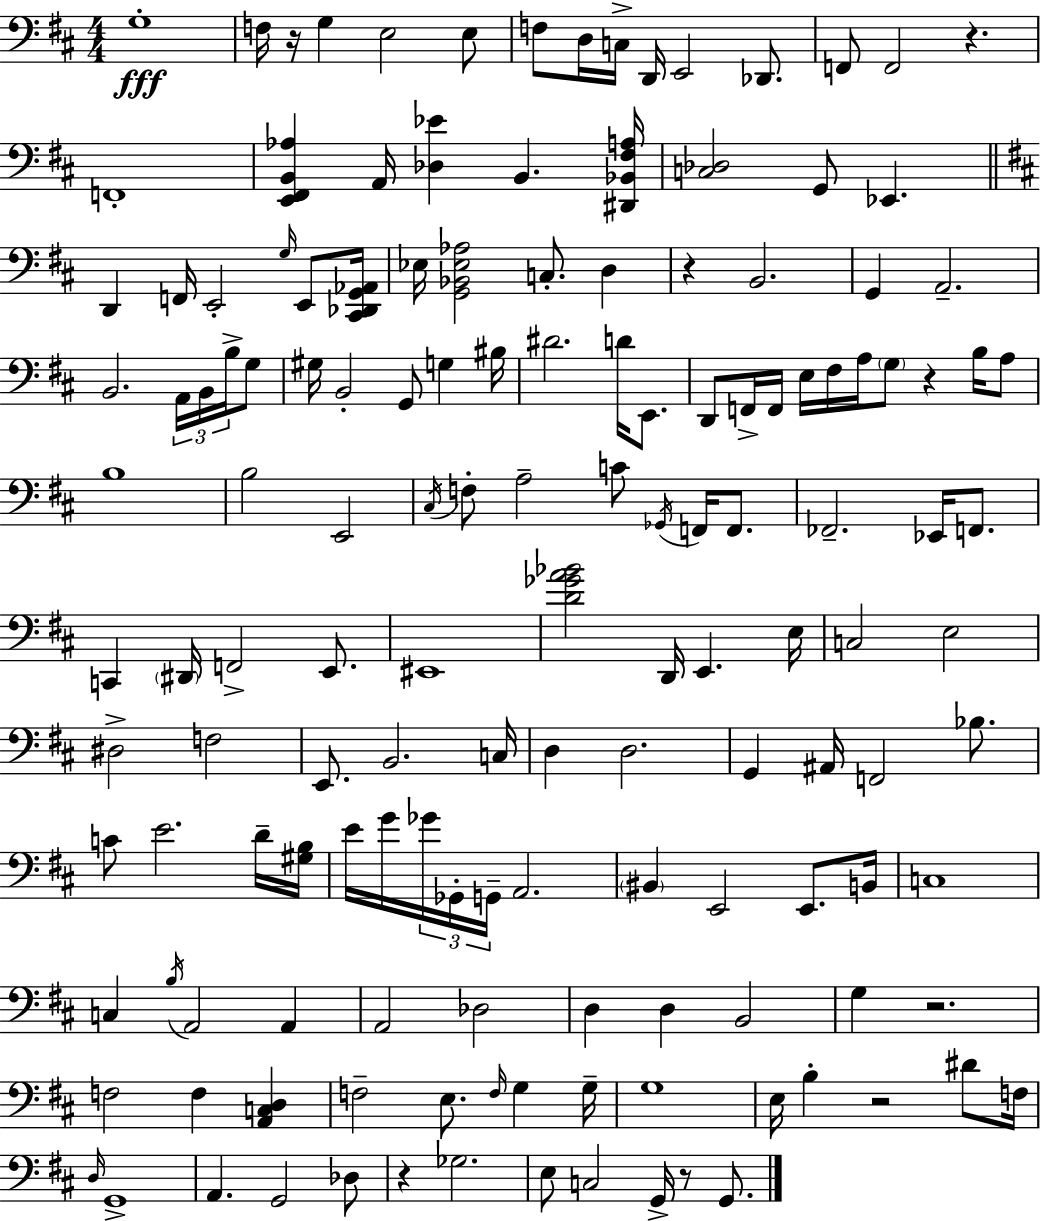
G3/w F3/s R/s G3/q E3/h E3/e F3/e D3/s C3/s D2/s E2/h Db2/e. F2/e F2/h R/q. F2/w [E2,F#2,B2,Ab3]/q A2/s [Db3,Eb4]/q B2/q. [D#2,Bb2,F#3,A3]/s [C3,Db3]/h G2/e Eb2/q. D2/q F2/s E2/h {G3/s} E2/e [C#2,Db2,G2,Ab2]/s Eb3/s [G2,Bb2,Eb3,Ab3]/h C3/e. D3/q R/q B2/h. G2/q A2/h. B2/h. 3(A2/s B2/s B3/s) G3/e G#3/s B2/h G2/e G3/q B#3/s D#4/h. D4/s E2/e. D2/e F2/s F2/s E3/s F#3/s A3/s G3/e R/q B3/s A3/e B3/w B3/h E2/h {C#3/s} F3/e A3/h C4/e {Gb2/s} F2/s F2/e. Fb2/h. Eb2/s F2/e. C2/q D#2/s F2/h E2/e. E#2/w [D4,Gb4,A4,Bb4]/h D2/s E2/q. E3/s C3/h E3/h D#3/h F3/h E2/e. B2/h. C3/s D3/q D3/h. G2/q A#2/s F2/h Bb3/e. C4/e E4/h. D4/s [G#3,B3]/s E4/s G4/s 3(Gb4/s Gb2/s G2/s) A2/h. B#2/q E2/h E2/e. B2/s C3/w C3/q {B3/s} A2/h A2/q A2/h Db3/h D3/q D3/q B2/h G3/q R/h. F3/h F3/q [A2,C3,D3]/q F3/h E3/e. {F3/s} G3/q G3/s G3/w E3/s B3/q R/h D#4/e F3/s {D3/s} G2/w A2/q. G2/h Db3/e R/q Gb3/h. E3/e C3/h G2/s R/e G2/e.